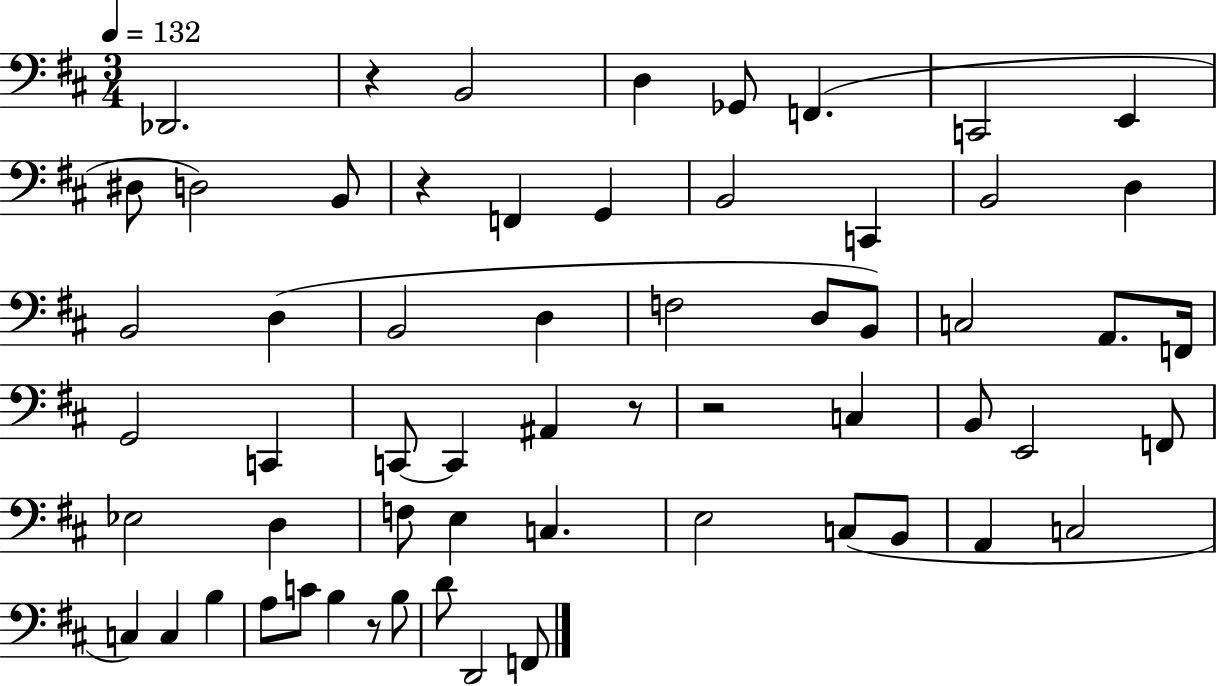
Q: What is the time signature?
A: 3/4